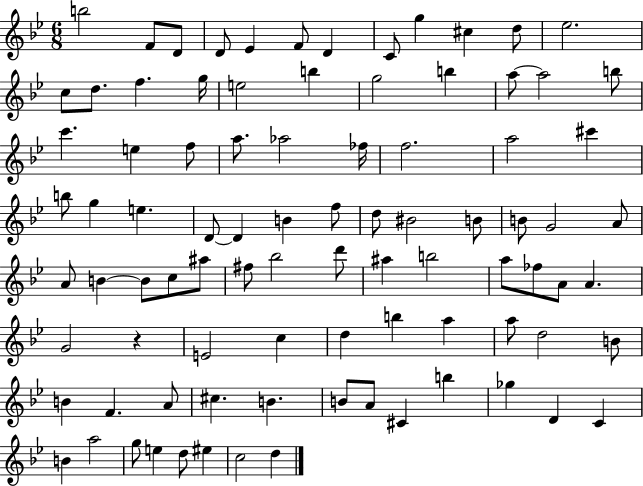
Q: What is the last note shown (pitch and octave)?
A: D5